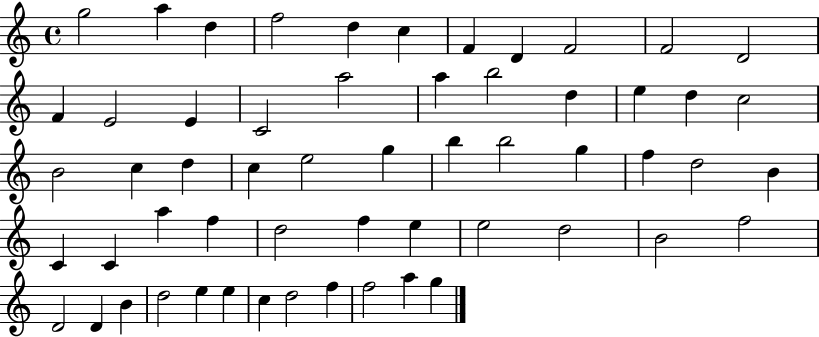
{
  \clef treble
  \time 4/4
  \defaultTimeSignature
  \key c \major
  g''2 a''4 d''4 | f''2 d''4 c''4 | f'4 d'4 f'2 | f'2 d'2 | \break f'4 e'2 e'4 | c'2 a''2 | a''4 b''2 d''4 | e''4 d''4 c''2 | \break b'2 c''4 d''4 | c''4 e''2 g''4 | b''4 b''2 g''4 | f''4 d''2 b'4 | \break c'4 c'4 a''4 f''4 | d''2 f''4 e''4 | e''2 d''2 | b'2 f''2 | \break d'2 d'4 b'4 | d''2 e''4 e''4 | c''4 d''2 f''4 | f''2 a''4 g''4 | \break \bar "|."
}